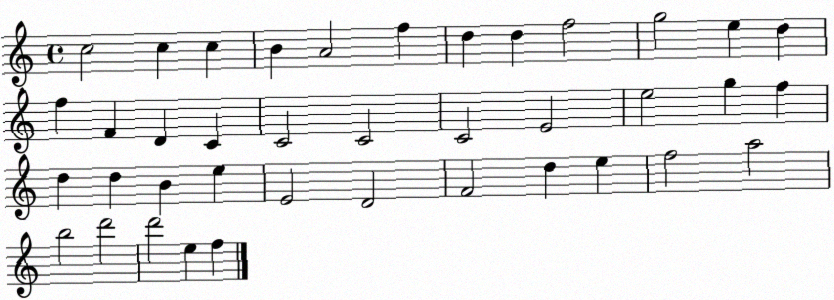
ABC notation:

X:1
T:
M:C
L:1/8
K:C
c4 c2 c2 | B2 A4 f2 | d2 d2 f4 | g4 e2 d2 |
f2 F2 D2 C2 | C4 C4 | C4 E4 | e4 g2 f2 |
d2 d2 B2 e2 | E4 D4 | F4 d2 e2 | f4 a4 |
b4 d'4 | d'4 e2 f2 |]